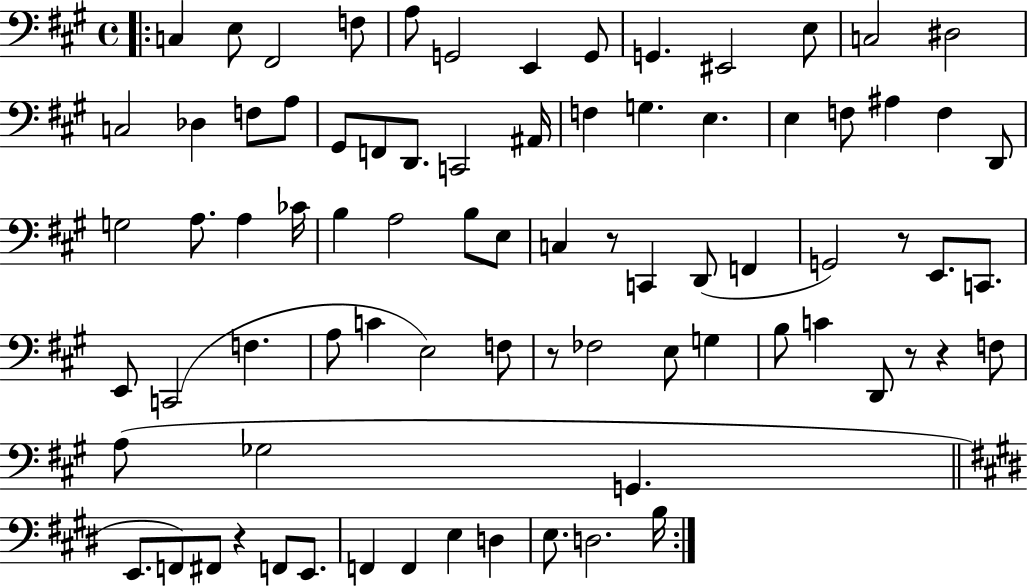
C3/q E3/e F#2/h F3/e A3/e G2/h E2/q G2/e G2/q. E#2/h E3/e C3/h D#3/h C3/h Db3/q F3/e A3/e G#2/e F2/e D2/e. C2/h A#2/s F3/q G3/q. E3/q. E3/q F3/e A#3/q F3/q D2/e G3/h A3/e. A3/q Cb4/s B3/q A3/h B3/e E3/e C3/q R/e C2/q D2/e F2/q G2/h R/e E2/e. C2/e. E2/e C2/h F3/q. A3/e C4/q E3/h F3/e R/e Fb3/h E3/e G3/q B3/e C4/q D2/e R/e R/q F3/e A3/e Gb3/h G2/q. E2/e. F2/e F#2/e R/q F2/e E2/e. F2/q F2/q E3/q D3/q E3/e. D3/h. B3/s